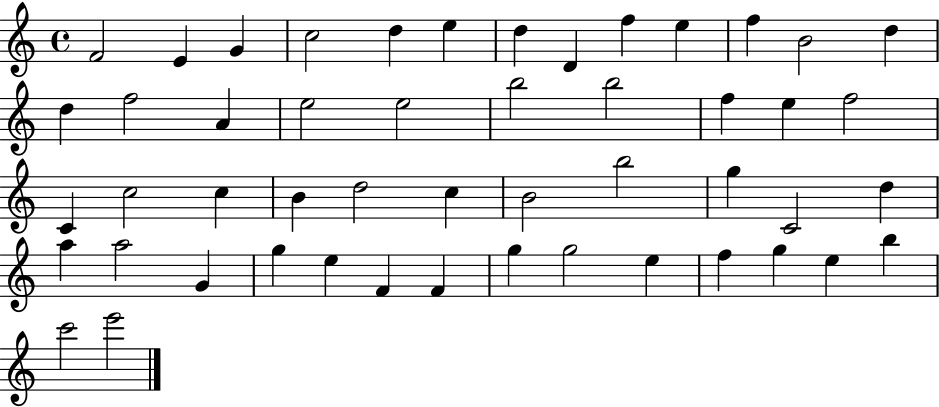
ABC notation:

X:1
T:
M:C
L:1/8
K:C
F4 E2 G2 | c4 d2 e2 | d2 D2 f2 e2 | f2 B4 d2 |
d2 f4 A2 | e4 e4 | b4 b4 | f2 e2 f4 |
C2 c4 c2 | B2 d4 c2 | B4 b4 | g2 C4 d2 |
a2 a4 G2 | g2 e2 F2 F2 | g2 g4 e2 | f2 g2 e2 b2 |
c'4 e'4 |]